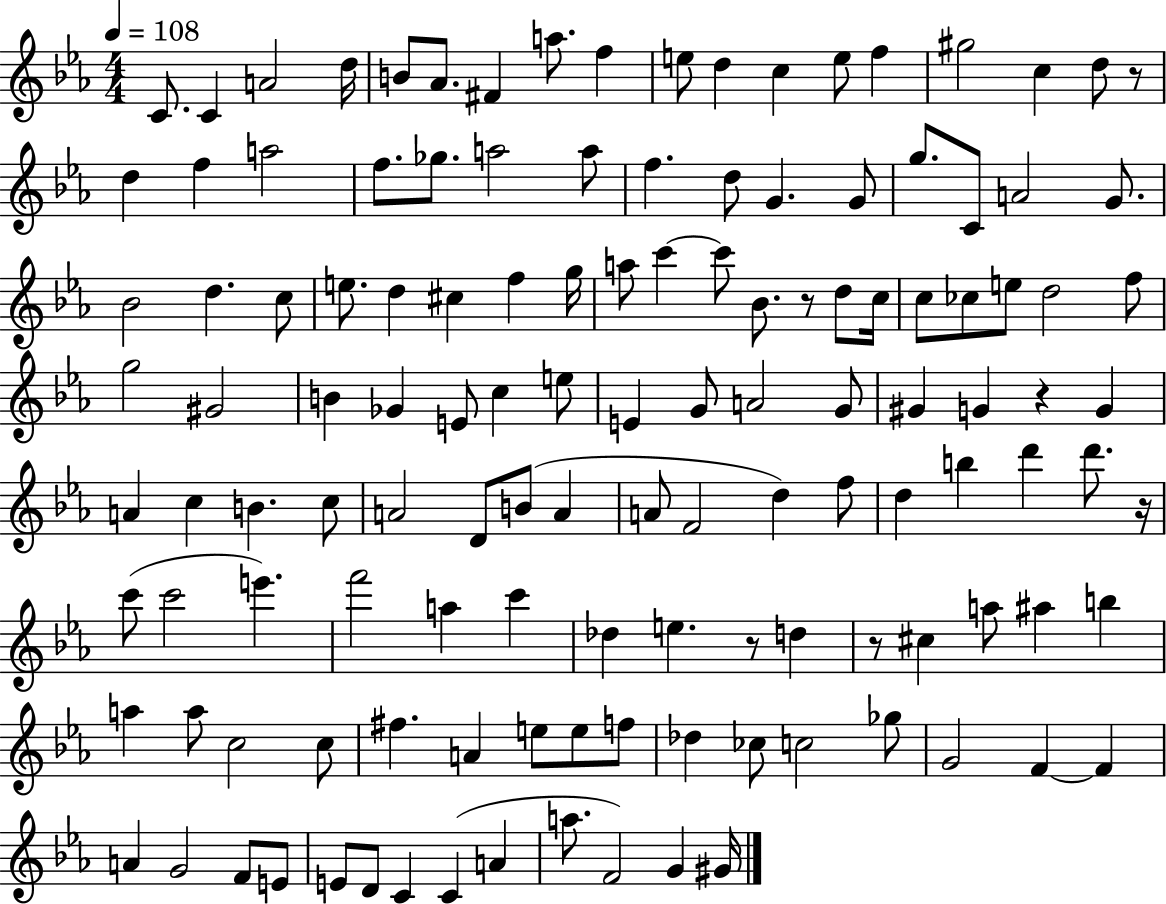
C4/e. C4/q A4/h D5/s B4/e Ab4/e. F#4/q A5/e. F5/q E5/e D5/q C5/q E5/e F5/q G#5/h C5/q D5/e R/e D5/q F5/q A5/h F5/e. Gb5/e. A5/h A5/e F5/q. D5/e G4/q. G4/e G5/e. C4/e A4/h G4/e. Bb4/h D5/q. C5/e E5/e. D5/q C#5/q F5/q G5/s A5/e C6/q C6/e Bb4/e. R/e D5/e C5/s C5/e Cb5/e E5/e D5/h F5/e G5/h G#4/h B4/q Gb4/q E4/e C5/q E5/e E4/q G4/e A4/h G4/e G#4/q G4/q R/q G4/q A4/q C5/q B4/q. C5/e A4/h D4/e B4/e A4/q A4/e F4/h D5/q F5/e D5/q B5/q D6/q D6/e. R/s C6/e C6/h E6/q. F6/h A5/q C6/q Db5/q E5/q. R/e D5/q R/e C#5/q A5/e A#5/q B5/q A5/q A5/e C5/h C5/e F#5/q. A4/q E5/e E5/e F5/e Db5/q Cb5/e C5/h Gb5/e G4/h F4/q F4/q A4/q G4/h F4/e E4/e E4/e D4/e C4/q C4/q A4/q A5/e. F4/h G4/q G#4/s